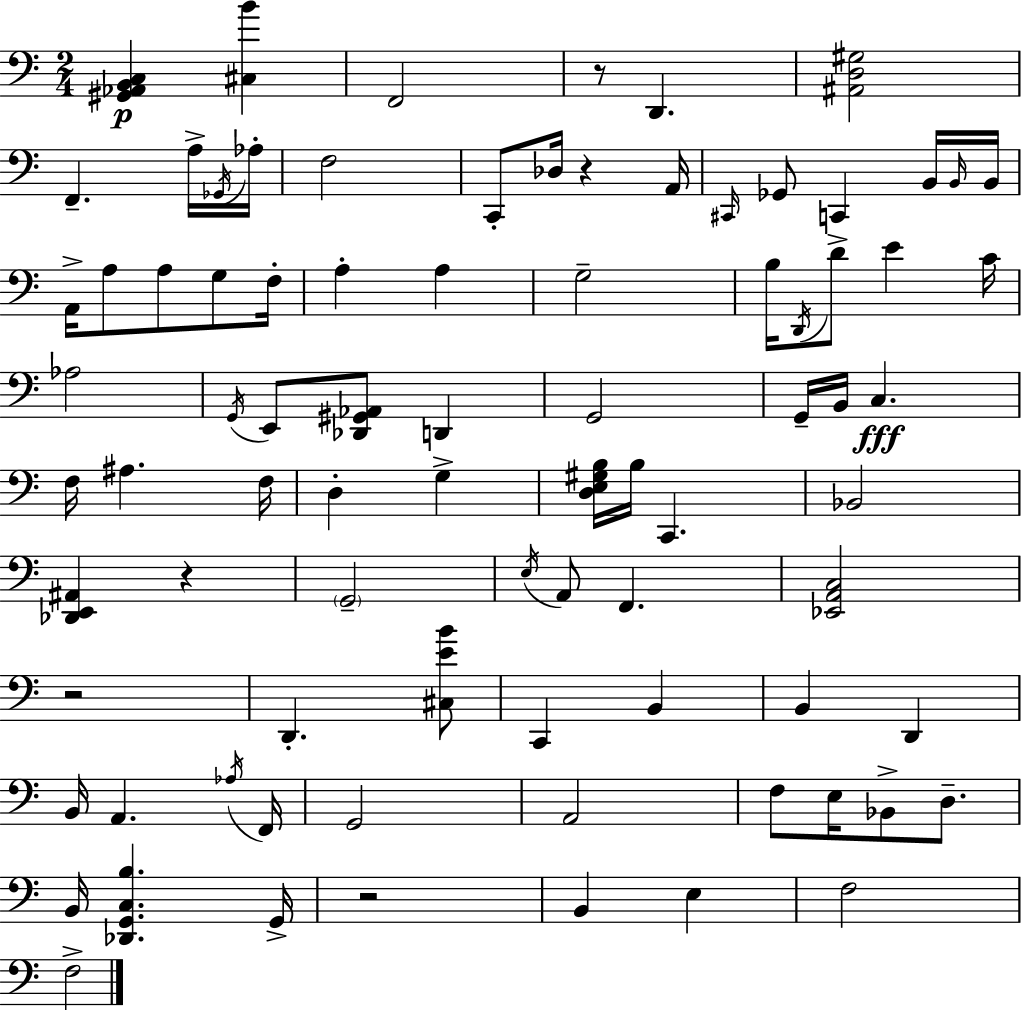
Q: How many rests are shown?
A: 5